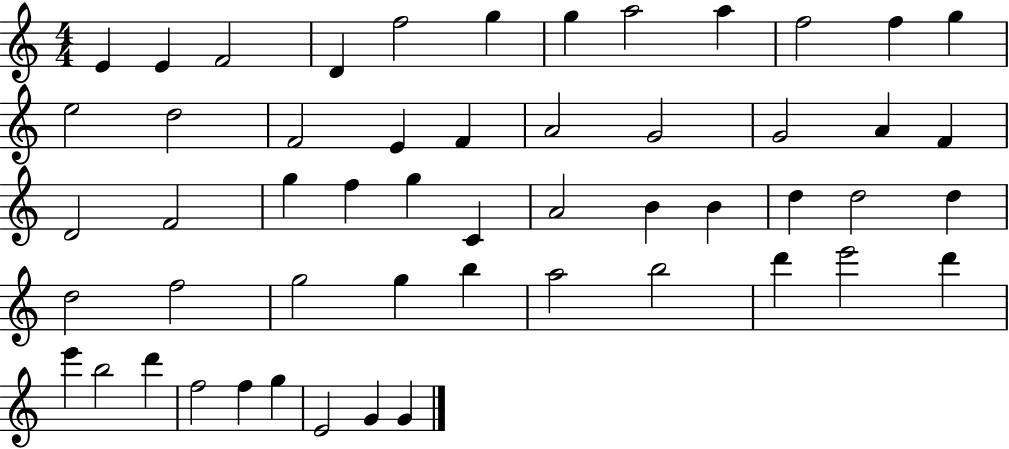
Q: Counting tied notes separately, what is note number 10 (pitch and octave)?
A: F5